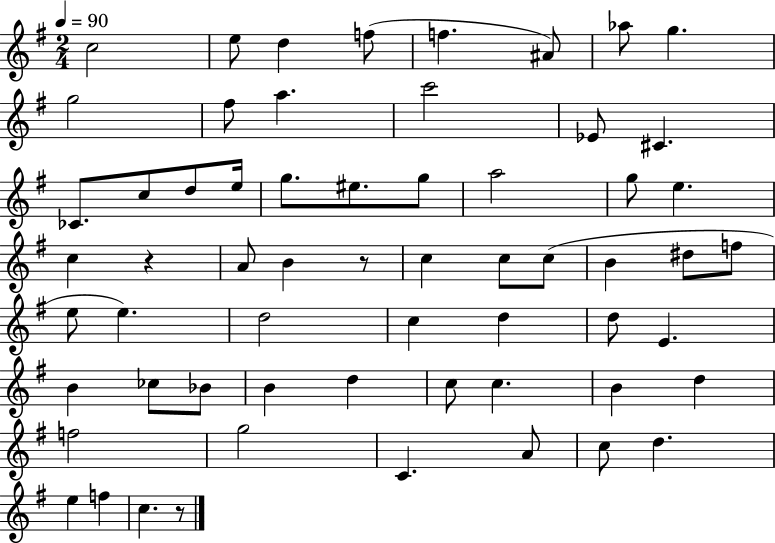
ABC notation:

X:1
T:
M:2/4
L:1/8
Q:1/4=90
K:G
c4 | e d2 (=f | =f3 ^A) | _a g3 |
g4 | f a3 | c'4 | _E ^C3 |
_C3/2 =c d e/2 | g3/2 ^e3/2 g | a4 | g e3 |
c2 z2 | A B2 z | c2 c (c | B2 ^d =f |
e e3) | d4 | c2 d2 | d E3 |
B2 _c _B | B2 d2 | c c3 | B2 d2 |
=f4 | g4 | C3 A | c d3 |
e2 =f2 | c3 z |]